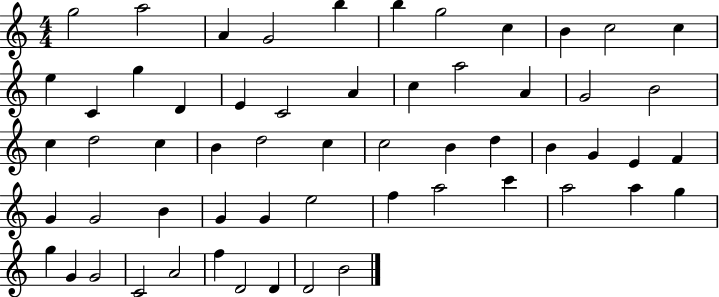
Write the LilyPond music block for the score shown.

{
  \clef treble
  \numericTimeSignature
  \time 4/4
  \key c \major
  g''2 a''2 | a'4 g'2 b''4 | b''4 g''2 c''4 | b'4 c''2 c''4 | \break e''4 c'4 g''4 d'4 | e'4 c'2 a'4 | c''4 a''2 a'4 | g'2 b'2 | \break c''4 d''2 c''4 | b'4 d''2 c''4 | c''2 b'4 d''4 | b'4 g'4 e'4 f'4 | \break g'4 g'2 b'4 | g'4 g'4 e''2 | f''4 a''2 c'''4 | a''2 a''4 g''4 | \break g''4 g'4 g'2 | c'2 a'2 | f''4 d'2 d'4 | d'2 b'2 | \break \bar "|."
}